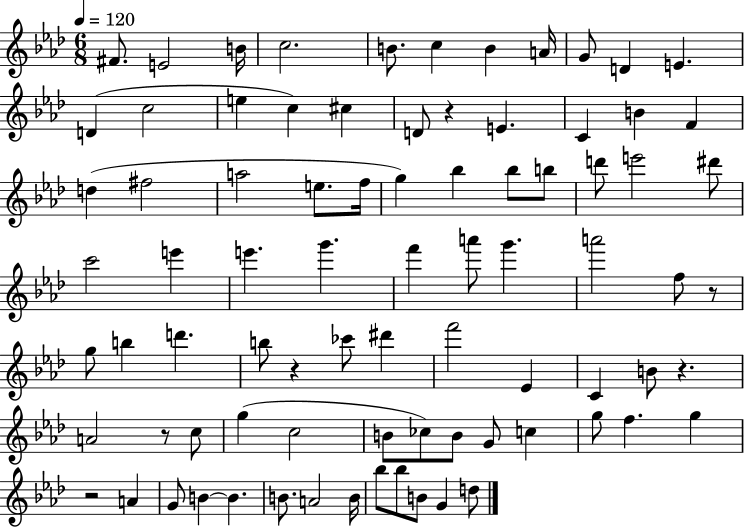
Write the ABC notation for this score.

X:1
T:
M:6/8
L:1/8
Q:1/4=120
K:Ab
^F3/2 =E4 =B/2 | c6 | =B3/2 c2 =B2 =A/2 | G =D2 =E3 |
(=D2 c4 | =e2 c2) ^c2 | =D z2 =E3 | C2 =B2 F2 |
(=d2 ^f4 | =a4 =e3/2 f/2 | g2) b2 b =b | =d' =e'4 ^d' |
c'4 =e'2 | =e'3 g'3 | f'2 =a' g'3 | =a'4 f z |
g =b2 =d'3 | =b z2 _c' ^d'2 | f'4 E2 | C2 =B z3 |
=A4 z c | (g2 c4 | =B _c) =B G =c2 | g f3 g2 |
z4 =A2 | G =B2- =B3 | =B3/2 =A4 =B/2 | b b =B G2 =d |]